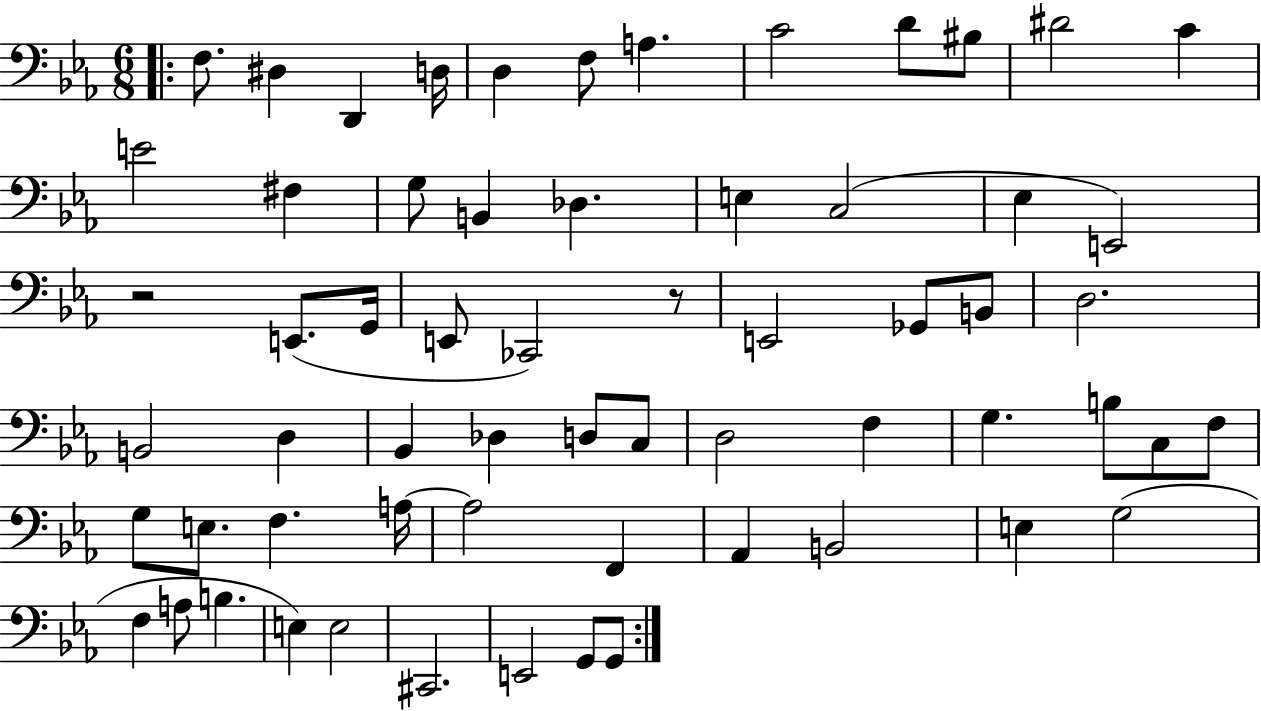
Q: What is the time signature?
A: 6/8